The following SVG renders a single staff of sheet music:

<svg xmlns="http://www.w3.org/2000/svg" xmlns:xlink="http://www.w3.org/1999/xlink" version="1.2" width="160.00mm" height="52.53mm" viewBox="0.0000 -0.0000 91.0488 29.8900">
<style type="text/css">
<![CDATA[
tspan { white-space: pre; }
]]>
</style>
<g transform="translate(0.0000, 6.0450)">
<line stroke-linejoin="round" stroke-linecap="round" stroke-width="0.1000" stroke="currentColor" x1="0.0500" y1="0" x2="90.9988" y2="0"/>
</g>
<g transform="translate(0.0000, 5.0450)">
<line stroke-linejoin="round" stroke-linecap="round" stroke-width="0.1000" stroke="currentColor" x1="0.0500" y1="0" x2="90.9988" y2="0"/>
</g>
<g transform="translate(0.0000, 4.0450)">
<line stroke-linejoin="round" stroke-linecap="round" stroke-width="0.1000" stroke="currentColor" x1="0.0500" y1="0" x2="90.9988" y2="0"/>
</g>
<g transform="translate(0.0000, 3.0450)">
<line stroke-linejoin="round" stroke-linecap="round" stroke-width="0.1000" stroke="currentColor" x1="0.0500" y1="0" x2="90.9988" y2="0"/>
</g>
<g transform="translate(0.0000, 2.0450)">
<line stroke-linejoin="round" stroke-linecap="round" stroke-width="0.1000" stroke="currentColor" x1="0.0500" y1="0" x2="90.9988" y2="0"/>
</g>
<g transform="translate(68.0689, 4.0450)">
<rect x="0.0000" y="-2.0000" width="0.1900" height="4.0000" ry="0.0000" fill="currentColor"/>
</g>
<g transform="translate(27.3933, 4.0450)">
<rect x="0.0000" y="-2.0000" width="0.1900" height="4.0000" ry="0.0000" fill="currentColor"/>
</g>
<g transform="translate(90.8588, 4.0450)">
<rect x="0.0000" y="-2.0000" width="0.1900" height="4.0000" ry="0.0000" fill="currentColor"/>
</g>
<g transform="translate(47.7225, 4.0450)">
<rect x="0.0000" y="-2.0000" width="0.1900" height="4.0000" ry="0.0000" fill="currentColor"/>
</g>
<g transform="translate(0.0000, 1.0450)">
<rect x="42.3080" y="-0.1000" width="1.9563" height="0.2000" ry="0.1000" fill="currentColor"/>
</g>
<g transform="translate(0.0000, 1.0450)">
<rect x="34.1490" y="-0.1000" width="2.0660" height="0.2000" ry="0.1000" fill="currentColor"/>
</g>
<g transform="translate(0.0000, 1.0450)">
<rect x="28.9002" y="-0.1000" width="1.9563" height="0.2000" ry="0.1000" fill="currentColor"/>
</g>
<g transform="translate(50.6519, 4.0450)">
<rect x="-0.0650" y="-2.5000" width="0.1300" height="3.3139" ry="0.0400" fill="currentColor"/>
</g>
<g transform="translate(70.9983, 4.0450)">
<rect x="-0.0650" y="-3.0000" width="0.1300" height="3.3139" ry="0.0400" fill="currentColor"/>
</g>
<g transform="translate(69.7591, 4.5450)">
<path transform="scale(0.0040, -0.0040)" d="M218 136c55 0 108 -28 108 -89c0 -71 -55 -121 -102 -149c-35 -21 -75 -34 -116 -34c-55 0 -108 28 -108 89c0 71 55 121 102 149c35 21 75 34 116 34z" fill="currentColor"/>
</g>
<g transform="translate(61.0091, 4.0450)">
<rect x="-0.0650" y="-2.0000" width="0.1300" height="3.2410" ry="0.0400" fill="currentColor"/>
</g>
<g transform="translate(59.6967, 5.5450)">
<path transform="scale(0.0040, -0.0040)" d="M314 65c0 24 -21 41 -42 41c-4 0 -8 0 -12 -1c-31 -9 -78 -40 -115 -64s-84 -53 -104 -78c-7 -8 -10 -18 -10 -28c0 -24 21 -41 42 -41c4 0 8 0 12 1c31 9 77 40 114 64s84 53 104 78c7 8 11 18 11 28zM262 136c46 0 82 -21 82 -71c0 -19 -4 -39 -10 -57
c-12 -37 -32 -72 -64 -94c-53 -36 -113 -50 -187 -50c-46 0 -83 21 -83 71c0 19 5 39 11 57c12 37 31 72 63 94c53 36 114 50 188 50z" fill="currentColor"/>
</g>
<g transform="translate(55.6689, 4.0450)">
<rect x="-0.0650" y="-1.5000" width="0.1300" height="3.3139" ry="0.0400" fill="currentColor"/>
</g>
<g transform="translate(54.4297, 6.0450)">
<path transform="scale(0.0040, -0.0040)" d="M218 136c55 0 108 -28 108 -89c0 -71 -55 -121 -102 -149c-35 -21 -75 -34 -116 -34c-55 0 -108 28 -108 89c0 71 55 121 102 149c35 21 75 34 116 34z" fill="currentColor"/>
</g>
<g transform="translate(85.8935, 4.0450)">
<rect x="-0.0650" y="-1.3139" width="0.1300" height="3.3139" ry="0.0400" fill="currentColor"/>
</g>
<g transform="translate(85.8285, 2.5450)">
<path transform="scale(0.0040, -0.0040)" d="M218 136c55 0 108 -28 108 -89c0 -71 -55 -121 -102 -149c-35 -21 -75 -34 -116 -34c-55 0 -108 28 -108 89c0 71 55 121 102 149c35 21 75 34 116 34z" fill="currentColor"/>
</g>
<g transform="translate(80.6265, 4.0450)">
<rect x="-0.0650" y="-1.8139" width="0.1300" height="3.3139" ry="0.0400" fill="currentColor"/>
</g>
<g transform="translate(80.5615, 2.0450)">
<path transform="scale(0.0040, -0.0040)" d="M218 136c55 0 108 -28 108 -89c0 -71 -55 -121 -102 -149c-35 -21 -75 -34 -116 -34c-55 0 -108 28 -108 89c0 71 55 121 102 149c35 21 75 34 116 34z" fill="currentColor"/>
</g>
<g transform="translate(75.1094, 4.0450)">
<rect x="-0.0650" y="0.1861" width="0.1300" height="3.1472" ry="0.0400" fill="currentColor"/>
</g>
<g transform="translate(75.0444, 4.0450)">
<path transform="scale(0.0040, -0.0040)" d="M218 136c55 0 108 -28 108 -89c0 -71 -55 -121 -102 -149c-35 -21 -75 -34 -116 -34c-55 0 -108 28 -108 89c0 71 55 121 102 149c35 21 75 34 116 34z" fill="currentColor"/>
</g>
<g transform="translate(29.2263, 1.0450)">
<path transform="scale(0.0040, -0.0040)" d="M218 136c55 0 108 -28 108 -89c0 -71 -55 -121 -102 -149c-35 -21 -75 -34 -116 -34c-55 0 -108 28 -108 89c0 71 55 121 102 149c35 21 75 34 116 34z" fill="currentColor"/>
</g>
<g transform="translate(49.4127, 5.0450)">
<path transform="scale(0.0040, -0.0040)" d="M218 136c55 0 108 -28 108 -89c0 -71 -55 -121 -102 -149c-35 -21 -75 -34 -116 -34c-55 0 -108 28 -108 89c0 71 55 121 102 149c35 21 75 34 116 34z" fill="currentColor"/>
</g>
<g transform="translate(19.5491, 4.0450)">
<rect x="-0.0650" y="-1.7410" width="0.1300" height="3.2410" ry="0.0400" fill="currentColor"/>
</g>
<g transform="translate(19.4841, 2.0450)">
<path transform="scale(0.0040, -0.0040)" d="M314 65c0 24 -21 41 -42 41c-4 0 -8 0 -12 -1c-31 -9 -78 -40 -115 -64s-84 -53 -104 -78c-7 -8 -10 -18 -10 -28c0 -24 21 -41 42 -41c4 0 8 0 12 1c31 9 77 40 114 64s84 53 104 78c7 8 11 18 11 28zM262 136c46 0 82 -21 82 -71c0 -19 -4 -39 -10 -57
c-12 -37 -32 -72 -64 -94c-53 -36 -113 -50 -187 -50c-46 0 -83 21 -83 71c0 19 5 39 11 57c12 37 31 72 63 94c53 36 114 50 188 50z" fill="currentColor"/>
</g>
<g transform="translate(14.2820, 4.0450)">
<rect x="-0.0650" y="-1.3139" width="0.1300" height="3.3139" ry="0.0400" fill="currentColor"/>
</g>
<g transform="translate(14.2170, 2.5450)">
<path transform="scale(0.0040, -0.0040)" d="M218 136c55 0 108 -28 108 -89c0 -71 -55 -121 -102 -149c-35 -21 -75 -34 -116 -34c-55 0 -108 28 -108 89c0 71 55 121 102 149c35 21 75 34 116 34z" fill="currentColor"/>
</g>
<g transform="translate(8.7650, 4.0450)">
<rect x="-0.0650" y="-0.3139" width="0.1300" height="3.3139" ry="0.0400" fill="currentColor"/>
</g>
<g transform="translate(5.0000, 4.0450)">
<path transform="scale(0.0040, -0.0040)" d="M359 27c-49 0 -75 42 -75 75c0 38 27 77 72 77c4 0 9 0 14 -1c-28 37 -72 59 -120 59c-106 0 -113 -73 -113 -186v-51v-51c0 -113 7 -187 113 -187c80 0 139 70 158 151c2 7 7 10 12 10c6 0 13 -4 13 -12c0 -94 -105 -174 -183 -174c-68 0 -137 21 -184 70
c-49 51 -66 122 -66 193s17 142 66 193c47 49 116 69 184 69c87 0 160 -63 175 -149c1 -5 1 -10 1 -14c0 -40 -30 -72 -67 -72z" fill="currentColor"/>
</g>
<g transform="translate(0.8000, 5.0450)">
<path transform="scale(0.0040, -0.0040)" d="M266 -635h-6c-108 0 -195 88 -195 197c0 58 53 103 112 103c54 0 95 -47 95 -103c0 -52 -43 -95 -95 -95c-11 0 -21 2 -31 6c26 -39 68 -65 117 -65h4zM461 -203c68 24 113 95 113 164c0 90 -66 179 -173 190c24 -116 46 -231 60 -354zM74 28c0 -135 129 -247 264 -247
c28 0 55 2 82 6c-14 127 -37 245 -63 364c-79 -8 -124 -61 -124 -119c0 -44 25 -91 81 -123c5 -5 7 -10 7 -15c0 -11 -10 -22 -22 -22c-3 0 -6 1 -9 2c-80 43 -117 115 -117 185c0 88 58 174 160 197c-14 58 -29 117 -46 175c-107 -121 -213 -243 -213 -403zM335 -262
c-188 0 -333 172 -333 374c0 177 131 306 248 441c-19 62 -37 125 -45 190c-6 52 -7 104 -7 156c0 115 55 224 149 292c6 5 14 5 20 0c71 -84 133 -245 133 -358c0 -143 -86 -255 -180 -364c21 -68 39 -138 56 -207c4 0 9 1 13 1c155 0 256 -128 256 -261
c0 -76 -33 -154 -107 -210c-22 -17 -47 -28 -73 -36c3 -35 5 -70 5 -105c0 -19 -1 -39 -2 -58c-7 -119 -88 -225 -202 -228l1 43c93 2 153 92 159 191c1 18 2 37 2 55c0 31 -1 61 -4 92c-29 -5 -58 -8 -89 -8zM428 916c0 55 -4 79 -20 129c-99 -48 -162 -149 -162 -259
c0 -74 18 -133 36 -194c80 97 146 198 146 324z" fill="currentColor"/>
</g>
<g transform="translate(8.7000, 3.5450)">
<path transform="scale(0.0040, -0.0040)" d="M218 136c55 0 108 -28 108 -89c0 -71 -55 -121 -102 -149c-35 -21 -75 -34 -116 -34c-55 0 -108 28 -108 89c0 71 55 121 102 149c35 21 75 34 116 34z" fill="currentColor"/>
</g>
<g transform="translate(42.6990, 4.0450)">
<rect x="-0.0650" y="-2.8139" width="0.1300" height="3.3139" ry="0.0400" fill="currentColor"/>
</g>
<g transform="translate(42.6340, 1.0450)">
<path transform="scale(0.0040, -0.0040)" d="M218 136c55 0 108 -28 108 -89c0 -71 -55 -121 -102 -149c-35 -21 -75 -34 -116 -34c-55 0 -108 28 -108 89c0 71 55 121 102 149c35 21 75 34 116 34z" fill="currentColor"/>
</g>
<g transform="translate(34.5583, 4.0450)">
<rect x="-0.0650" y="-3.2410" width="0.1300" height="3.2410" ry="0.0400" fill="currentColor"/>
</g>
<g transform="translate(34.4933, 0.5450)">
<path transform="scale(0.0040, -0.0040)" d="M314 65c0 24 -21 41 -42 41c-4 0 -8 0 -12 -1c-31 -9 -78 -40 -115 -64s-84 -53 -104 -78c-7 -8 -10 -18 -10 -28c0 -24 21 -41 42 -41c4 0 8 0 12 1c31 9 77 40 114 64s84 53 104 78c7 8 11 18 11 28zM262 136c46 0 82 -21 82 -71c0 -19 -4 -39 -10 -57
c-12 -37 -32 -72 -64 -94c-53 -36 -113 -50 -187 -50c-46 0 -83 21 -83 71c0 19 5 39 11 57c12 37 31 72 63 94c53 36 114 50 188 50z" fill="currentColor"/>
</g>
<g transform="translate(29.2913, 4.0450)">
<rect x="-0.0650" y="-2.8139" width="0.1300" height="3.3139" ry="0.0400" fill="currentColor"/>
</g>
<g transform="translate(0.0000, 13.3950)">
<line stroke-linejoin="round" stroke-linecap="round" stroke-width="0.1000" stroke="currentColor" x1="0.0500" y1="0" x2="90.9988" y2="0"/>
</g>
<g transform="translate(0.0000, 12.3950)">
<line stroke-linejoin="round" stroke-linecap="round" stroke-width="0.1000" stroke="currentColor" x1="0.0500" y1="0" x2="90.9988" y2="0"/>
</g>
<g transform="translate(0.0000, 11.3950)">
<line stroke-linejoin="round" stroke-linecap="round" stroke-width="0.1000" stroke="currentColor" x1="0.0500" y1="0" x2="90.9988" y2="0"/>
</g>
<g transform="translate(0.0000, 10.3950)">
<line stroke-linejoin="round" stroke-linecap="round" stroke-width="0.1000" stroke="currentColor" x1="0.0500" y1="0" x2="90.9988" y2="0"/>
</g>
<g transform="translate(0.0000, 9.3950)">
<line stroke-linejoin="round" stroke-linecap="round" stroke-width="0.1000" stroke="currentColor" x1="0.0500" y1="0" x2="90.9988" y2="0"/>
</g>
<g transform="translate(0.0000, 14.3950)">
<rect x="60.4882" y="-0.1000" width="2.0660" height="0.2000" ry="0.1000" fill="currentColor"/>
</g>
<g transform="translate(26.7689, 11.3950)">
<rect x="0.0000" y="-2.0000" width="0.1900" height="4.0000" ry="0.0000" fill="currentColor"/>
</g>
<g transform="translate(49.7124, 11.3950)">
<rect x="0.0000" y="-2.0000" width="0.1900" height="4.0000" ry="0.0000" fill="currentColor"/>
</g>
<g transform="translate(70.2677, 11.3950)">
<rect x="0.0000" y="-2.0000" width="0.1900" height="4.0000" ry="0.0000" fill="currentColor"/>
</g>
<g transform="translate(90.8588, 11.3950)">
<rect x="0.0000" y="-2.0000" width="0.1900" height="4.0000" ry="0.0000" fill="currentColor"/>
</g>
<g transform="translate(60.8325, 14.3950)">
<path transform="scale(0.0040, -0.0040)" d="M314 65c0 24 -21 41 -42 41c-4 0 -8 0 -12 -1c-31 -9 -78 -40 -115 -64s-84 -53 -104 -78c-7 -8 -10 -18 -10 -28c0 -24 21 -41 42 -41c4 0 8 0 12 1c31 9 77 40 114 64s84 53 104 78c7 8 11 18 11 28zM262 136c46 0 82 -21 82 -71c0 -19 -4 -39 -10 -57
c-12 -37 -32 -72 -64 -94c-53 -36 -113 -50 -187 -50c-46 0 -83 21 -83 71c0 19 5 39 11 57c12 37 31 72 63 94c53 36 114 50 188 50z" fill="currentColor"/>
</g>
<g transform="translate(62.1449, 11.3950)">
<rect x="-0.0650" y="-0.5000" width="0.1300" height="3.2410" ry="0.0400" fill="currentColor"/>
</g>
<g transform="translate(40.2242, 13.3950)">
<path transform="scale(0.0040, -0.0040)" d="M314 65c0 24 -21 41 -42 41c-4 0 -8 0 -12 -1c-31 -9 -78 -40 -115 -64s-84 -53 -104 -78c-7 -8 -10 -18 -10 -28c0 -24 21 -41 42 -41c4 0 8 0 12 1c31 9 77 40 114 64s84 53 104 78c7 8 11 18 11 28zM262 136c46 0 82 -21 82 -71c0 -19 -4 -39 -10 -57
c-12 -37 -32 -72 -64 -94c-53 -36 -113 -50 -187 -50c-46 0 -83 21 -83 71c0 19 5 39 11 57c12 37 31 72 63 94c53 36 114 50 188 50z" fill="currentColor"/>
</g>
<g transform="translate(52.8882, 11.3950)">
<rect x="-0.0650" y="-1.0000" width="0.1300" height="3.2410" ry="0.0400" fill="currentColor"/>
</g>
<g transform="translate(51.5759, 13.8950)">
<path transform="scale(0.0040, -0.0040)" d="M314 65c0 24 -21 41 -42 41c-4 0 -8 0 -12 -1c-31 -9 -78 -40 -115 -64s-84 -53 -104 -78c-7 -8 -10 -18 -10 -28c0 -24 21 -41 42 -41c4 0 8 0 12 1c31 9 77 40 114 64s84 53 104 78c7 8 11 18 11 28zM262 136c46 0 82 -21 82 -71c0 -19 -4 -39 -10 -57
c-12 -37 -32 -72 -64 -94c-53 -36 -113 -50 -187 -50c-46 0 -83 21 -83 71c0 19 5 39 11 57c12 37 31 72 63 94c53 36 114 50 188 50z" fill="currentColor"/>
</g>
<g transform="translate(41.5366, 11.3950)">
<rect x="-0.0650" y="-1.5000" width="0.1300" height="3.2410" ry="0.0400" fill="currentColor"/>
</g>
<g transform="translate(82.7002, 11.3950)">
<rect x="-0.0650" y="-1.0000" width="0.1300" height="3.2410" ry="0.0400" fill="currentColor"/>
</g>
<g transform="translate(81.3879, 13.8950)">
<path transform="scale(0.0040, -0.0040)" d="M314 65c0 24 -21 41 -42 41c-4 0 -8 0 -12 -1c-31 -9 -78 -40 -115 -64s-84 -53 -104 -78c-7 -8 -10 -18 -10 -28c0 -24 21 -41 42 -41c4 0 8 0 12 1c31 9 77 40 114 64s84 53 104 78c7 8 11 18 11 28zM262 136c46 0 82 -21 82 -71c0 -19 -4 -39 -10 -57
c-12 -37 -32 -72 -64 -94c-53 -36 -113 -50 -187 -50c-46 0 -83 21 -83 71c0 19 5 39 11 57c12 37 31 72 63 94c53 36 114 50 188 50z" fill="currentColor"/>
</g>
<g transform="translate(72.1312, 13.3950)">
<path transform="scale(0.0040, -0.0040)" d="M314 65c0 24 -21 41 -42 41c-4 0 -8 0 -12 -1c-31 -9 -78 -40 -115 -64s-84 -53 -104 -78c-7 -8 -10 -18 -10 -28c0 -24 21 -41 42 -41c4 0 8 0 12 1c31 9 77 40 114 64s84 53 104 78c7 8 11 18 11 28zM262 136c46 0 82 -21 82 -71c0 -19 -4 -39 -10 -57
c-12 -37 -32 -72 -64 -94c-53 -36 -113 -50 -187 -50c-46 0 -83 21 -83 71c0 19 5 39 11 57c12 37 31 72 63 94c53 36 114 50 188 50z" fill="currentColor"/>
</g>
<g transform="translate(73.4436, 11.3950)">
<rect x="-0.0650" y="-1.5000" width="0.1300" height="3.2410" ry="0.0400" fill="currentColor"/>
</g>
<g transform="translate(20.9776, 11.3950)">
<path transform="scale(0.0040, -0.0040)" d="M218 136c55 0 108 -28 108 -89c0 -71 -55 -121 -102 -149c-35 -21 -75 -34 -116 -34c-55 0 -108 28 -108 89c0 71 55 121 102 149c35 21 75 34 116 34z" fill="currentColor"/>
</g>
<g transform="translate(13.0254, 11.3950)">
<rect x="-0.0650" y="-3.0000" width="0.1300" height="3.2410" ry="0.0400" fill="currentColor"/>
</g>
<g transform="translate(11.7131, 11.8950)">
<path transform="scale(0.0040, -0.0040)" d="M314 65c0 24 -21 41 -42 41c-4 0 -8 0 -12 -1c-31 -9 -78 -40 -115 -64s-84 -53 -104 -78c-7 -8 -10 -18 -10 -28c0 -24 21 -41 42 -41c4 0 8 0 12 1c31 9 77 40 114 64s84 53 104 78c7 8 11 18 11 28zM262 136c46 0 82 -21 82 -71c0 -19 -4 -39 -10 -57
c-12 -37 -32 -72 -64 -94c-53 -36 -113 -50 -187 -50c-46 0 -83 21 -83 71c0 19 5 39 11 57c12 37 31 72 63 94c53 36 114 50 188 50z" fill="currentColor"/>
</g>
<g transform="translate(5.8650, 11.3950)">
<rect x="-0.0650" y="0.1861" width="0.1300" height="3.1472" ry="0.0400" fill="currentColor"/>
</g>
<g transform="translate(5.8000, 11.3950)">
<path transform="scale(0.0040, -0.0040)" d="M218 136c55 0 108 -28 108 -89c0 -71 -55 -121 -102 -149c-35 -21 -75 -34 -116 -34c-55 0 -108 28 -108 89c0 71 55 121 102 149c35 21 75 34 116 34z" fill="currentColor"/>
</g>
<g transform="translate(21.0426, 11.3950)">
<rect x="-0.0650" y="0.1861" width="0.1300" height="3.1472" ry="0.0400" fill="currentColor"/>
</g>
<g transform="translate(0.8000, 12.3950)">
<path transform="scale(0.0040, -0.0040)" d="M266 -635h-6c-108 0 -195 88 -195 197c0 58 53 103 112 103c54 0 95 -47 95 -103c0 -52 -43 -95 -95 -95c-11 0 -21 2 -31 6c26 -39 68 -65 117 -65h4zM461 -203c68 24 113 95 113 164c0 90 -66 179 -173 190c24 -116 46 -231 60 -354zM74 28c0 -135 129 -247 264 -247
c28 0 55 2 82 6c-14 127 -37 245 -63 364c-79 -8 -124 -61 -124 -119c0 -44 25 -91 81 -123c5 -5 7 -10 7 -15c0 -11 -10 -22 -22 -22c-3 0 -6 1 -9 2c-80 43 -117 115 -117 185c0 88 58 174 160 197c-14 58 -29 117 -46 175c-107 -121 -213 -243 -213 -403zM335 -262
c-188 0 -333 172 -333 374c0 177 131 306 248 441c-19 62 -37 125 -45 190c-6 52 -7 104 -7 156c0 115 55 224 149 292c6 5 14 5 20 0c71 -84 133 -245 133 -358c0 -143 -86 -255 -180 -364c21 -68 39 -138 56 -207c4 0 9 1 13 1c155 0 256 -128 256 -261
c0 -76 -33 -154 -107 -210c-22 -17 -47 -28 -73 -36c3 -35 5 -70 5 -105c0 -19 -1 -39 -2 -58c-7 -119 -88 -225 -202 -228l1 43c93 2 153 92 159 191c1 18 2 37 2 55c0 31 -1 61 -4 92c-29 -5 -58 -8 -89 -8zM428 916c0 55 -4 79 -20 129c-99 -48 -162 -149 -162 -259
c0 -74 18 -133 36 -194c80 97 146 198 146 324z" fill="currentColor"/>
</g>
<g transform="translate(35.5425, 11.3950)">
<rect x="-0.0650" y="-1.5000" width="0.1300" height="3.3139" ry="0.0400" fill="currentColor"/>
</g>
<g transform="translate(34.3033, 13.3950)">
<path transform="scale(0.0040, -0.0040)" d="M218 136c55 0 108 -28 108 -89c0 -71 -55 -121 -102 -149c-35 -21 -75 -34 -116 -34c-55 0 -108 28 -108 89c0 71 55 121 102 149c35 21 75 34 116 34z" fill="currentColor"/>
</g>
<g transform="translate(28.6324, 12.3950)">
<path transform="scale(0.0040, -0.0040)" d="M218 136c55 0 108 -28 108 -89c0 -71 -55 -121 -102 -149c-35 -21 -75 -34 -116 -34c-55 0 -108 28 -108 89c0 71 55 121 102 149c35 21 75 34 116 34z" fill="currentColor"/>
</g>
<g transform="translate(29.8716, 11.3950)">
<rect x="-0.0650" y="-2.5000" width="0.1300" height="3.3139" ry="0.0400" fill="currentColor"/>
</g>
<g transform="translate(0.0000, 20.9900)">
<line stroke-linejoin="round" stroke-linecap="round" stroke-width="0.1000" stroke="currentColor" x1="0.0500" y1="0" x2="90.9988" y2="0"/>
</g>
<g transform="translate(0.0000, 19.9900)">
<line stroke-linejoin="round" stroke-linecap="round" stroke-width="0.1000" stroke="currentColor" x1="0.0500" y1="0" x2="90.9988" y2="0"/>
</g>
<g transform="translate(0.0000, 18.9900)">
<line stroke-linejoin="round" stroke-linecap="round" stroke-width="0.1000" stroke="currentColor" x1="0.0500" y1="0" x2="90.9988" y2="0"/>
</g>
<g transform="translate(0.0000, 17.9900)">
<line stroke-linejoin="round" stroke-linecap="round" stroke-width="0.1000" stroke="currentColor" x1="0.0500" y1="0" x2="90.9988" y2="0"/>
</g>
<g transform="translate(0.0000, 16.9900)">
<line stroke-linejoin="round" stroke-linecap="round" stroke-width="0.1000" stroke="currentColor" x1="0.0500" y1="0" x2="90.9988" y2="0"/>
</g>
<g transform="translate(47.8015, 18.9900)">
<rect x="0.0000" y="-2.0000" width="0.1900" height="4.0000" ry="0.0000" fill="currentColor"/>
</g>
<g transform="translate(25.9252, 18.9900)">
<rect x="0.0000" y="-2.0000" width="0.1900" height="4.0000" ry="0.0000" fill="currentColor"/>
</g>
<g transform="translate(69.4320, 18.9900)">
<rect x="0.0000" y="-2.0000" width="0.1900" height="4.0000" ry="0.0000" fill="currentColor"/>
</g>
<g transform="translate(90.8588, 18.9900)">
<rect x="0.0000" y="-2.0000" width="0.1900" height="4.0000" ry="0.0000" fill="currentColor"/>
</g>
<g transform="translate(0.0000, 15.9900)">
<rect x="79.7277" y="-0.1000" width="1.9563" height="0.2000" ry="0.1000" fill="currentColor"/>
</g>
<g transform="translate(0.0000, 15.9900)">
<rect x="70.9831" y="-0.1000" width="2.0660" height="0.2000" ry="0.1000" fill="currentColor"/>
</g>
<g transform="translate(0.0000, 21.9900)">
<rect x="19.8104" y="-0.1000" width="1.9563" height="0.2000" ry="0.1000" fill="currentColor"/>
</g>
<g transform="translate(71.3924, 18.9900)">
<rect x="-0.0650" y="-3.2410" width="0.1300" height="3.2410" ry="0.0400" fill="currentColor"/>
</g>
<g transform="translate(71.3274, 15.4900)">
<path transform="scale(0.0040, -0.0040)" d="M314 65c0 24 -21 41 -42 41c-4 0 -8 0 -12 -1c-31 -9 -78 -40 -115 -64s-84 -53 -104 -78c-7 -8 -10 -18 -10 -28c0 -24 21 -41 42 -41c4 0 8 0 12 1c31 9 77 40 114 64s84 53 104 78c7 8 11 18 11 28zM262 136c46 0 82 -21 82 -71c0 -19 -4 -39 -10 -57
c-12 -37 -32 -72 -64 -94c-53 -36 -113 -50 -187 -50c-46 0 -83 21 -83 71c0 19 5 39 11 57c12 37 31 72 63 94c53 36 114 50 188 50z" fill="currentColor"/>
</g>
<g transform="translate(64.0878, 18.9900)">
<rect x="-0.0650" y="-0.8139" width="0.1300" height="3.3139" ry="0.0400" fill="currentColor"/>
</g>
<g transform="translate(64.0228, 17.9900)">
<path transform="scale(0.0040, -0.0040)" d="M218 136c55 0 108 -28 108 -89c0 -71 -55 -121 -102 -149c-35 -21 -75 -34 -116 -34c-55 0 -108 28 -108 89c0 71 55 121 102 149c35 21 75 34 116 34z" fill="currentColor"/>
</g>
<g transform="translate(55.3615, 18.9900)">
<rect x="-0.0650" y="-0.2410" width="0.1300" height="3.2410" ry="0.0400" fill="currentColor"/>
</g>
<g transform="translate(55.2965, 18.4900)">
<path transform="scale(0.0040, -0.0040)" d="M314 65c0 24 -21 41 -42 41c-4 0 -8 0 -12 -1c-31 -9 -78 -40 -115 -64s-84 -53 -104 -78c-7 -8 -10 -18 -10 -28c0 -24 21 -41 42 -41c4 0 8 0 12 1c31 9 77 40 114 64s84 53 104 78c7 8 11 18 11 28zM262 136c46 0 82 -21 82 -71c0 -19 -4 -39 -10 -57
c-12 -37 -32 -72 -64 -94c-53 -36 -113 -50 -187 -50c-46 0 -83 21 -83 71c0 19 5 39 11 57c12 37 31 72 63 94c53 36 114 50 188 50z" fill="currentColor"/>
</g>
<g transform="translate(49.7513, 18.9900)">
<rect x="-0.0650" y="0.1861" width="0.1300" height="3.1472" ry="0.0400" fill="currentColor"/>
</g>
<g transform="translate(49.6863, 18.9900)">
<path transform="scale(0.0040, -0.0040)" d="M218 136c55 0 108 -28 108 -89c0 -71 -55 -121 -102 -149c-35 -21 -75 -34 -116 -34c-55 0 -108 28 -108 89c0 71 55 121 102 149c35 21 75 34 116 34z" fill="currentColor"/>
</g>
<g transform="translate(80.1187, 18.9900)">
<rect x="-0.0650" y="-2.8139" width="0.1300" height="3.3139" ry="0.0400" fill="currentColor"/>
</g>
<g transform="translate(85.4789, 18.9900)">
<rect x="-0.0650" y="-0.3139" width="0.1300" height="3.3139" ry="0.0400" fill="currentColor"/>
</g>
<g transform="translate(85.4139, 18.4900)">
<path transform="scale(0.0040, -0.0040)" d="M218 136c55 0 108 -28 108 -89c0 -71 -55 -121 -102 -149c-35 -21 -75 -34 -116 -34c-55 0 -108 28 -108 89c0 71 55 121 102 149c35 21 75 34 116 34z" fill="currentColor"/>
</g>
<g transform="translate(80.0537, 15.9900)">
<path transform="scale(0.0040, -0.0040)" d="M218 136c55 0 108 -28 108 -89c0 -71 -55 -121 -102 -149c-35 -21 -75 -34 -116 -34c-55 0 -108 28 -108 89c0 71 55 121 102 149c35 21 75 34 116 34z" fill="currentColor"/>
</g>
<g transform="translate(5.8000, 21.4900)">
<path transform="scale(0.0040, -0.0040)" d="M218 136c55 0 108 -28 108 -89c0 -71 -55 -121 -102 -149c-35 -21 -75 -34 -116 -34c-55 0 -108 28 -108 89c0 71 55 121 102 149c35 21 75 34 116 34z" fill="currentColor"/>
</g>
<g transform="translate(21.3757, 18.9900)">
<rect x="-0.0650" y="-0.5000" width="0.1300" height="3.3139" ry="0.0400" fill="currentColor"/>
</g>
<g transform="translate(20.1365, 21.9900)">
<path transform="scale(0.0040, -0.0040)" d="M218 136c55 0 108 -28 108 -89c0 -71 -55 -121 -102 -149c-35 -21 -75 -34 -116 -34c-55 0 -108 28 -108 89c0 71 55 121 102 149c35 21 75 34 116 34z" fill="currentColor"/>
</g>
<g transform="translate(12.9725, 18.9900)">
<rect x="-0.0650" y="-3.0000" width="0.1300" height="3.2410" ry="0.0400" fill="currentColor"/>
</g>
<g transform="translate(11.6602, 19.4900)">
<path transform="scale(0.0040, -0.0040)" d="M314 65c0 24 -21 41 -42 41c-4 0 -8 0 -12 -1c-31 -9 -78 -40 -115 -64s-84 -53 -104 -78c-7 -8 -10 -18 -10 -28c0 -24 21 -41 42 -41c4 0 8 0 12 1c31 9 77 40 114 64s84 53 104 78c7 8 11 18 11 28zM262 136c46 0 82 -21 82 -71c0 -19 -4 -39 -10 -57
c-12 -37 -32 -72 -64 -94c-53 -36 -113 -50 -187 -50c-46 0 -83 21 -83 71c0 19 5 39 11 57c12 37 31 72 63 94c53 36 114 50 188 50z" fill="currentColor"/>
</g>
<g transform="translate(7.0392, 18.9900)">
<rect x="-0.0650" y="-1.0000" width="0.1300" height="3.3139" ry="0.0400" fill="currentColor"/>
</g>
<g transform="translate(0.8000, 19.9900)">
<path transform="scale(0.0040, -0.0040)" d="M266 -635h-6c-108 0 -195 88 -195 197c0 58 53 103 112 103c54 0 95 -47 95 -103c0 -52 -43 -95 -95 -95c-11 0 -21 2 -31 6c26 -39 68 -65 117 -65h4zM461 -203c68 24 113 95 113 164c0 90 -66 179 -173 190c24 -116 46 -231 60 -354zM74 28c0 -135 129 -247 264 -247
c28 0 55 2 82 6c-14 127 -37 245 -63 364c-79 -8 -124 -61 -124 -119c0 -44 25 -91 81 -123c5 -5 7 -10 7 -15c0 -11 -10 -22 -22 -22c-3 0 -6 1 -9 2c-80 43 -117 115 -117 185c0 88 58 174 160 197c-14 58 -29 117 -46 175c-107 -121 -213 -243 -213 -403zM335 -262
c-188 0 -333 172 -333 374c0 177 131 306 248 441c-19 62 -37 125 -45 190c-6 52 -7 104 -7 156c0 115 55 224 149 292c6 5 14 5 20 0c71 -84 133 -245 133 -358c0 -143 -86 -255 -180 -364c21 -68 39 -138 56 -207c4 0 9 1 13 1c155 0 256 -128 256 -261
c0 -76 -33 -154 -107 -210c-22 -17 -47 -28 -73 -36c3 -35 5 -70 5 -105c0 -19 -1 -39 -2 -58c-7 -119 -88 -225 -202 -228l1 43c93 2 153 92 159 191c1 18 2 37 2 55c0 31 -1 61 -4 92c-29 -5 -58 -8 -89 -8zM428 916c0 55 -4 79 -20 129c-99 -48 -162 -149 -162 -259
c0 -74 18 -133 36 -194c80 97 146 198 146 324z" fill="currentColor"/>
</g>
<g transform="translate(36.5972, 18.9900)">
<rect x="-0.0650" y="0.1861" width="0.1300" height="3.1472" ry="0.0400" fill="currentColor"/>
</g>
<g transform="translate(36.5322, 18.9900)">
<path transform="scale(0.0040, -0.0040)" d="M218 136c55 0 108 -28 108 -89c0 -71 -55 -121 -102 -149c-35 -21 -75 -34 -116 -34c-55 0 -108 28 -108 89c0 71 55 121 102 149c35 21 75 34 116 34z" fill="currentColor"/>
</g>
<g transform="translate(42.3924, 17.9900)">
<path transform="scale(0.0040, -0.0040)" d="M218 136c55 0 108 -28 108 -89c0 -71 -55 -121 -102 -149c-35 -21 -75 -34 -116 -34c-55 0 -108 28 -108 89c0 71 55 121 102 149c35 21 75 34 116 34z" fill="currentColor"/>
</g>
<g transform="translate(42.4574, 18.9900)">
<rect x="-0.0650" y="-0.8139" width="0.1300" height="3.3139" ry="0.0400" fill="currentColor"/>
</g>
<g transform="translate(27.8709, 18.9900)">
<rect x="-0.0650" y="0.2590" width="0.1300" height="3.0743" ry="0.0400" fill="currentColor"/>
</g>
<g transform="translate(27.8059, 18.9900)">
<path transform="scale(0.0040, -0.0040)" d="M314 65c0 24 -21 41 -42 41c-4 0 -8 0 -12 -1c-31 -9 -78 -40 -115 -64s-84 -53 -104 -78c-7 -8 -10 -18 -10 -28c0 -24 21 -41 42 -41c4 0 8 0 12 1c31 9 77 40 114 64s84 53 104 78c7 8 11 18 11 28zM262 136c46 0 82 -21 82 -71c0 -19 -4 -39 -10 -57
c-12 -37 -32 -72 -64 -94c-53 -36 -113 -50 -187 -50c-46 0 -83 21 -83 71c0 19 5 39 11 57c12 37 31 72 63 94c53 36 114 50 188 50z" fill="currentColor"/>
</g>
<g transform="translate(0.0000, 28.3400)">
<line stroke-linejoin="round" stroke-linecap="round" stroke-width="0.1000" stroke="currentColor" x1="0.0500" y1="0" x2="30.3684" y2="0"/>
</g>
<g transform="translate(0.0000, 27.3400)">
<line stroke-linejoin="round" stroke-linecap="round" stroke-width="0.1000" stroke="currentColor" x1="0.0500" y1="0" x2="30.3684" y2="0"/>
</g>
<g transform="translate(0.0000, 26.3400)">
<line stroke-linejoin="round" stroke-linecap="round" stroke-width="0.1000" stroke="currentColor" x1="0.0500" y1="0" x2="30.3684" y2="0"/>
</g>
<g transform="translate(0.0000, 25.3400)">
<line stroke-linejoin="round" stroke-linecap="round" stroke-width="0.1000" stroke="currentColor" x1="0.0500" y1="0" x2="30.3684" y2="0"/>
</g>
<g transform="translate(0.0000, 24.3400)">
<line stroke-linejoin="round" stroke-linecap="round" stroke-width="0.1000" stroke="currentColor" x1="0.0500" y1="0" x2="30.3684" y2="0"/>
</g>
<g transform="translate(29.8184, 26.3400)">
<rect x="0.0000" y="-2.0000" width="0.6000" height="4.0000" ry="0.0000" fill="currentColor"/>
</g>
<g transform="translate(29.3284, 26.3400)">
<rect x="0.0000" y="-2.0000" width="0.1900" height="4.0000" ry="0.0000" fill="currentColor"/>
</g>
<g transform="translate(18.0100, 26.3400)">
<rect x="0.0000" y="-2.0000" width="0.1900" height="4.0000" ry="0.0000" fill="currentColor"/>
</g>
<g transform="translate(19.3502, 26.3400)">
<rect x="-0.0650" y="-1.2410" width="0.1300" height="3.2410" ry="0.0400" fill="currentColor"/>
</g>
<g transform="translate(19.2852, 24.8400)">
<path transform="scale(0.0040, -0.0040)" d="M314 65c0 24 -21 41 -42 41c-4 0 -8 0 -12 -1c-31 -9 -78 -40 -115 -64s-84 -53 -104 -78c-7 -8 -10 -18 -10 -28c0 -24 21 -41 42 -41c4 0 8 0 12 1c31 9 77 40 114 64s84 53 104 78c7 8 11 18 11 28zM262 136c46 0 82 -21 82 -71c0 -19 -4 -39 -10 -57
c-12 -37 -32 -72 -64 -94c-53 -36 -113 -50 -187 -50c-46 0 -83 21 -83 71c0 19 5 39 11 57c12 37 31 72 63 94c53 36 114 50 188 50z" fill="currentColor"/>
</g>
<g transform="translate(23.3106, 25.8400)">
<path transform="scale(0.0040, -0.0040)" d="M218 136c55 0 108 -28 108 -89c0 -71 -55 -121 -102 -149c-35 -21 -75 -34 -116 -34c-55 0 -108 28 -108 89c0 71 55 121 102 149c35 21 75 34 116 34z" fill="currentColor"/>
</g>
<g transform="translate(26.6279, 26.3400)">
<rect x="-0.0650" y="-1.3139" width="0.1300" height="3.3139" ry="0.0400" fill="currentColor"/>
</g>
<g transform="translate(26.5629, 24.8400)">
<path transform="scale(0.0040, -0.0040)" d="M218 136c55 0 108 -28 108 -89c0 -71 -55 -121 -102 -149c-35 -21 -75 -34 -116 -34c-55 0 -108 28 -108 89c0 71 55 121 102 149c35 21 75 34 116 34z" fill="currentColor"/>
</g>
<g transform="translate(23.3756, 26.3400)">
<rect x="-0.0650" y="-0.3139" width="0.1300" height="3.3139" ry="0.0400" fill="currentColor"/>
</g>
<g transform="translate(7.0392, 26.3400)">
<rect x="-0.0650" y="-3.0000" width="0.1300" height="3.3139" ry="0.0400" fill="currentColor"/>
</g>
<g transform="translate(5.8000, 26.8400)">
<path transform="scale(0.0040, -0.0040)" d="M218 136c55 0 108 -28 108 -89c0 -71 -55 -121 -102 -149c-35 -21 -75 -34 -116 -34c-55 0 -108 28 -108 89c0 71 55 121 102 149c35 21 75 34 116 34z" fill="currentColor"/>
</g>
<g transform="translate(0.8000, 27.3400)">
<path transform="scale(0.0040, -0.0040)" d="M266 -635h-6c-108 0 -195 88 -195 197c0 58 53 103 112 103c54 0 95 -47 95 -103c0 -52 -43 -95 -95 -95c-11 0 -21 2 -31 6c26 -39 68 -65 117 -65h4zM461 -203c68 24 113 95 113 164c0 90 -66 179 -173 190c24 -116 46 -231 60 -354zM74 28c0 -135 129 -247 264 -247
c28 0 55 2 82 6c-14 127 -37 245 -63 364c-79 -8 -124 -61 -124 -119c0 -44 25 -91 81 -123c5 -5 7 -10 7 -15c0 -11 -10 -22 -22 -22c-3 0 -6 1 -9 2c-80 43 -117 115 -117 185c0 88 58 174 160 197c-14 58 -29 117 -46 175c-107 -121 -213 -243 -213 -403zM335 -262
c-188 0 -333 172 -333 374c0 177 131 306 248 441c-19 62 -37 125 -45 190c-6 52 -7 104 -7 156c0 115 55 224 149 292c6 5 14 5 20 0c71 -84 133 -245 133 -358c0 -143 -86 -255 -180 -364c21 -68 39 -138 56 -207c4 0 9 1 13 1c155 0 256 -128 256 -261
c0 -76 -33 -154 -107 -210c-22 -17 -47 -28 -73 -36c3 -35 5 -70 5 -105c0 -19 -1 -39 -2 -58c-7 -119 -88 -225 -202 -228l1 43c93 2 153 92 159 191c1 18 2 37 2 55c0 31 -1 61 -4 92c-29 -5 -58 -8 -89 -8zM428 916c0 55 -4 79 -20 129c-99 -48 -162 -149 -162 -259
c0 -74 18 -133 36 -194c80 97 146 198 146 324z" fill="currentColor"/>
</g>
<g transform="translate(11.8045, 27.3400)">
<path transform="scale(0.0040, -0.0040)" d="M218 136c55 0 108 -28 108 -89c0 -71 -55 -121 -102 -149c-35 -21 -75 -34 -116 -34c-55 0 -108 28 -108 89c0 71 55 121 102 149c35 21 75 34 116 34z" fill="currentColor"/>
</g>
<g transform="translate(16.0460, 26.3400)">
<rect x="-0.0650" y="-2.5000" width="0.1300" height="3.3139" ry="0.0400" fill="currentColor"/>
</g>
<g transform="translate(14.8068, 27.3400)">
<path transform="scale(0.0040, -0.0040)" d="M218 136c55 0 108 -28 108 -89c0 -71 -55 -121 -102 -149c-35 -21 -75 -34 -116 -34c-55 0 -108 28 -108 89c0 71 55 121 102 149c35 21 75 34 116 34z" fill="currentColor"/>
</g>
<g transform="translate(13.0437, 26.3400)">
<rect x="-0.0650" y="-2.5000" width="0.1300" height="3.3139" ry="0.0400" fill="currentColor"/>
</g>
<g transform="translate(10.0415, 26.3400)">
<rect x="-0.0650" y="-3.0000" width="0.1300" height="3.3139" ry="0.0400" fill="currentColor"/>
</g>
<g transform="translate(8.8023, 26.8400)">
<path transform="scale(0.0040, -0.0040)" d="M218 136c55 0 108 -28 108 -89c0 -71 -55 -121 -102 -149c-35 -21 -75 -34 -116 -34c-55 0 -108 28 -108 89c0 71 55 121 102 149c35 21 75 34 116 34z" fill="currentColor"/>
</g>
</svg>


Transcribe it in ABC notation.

X:1
T:
M:C
L:1/8
K:C
c2 e2 f4 | a2 b4 a2 | G2 E2 F4 | A2 B2 f2 e2 |
B2 A4 B2 | G2 E2 E4 | D4 C4 | E4 D4 |
D2 A4 C2 | B4 B2 d2 | B2 c4 d2 | b4 a2 c2 |
A2 A2 G2 G2 | e4 c2 e2 |]